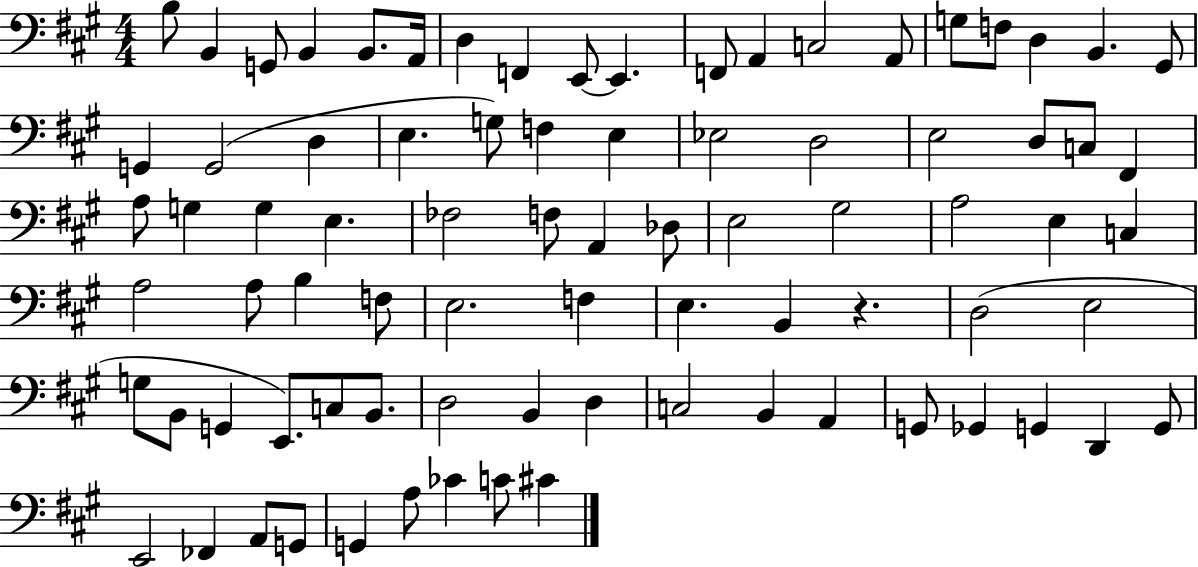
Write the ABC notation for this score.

X:1
T:
M:4/4
L:1/8
K:A clef=bass
B, B,,2 =G,, B,,2 B,,3/2 A,,/2 | D,2 =F,,2 E,,- E,,3 | =F,, A,,2 =C,4 A,, | =G, =F, D,2 B,,3 ^G,, |
=G,,2 (=G,,4 D,2 | E,3 =G,) =F,2 E,2 | _E,4 D,4 | E,4 D, =C, F,,2 |
A, =G,2 =G,2 E,3 | _F,4 =F, A,,2 _D, | E,4 G,4 | A,4 E,2 =C,2 |
A,4 A, B,2 =F, | E,6 =F,2 | E,3 B,,2 z3 | (D,4 E,4 |
=G, B,, =G,,2 E,,3/2) =C, B,,3/2 | D,4 B,,2 D,2 | =C,4 B,,2 A,,2 | =G,, _G,,2 =G,,2 D,,2 =G,, |
E,,4 _F,,2 A,, =G,, | =G,,2 A, _C2 =C ^C2 |]